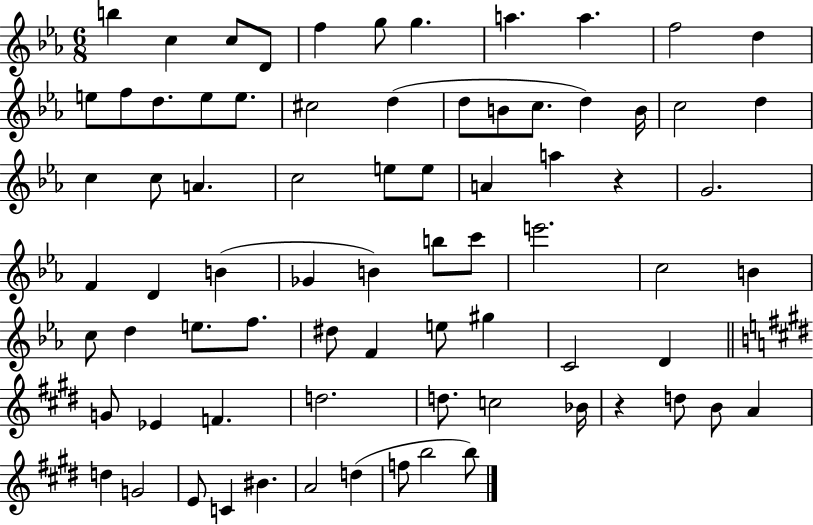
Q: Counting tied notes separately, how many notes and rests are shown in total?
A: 76